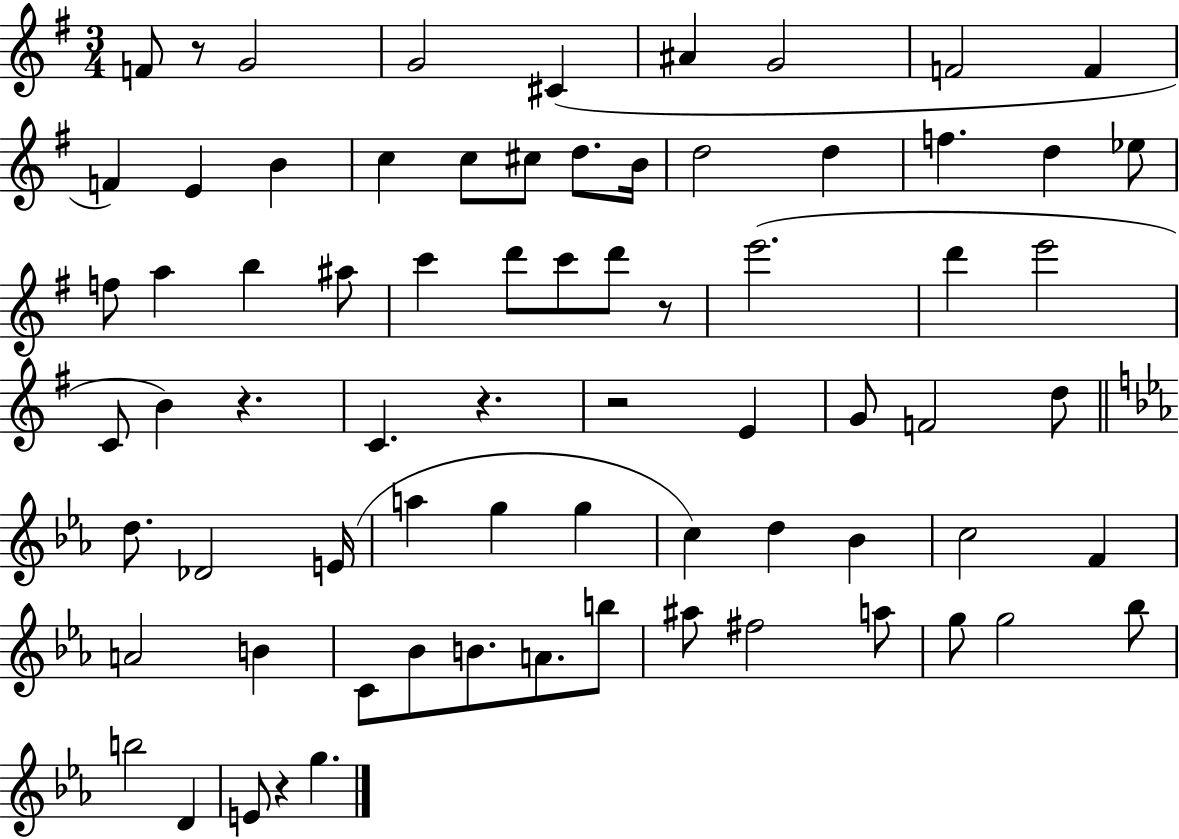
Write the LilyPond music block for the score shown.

{
  \clef treble
  \numericTimeSignature
  \time 3/4
  \key g \major
  f'8 r8 g'2 | g'2 cis'4( | ais'4 g'2 | f'2 f'4 | \break f'4) e'4 b'4 | c''4 c''8 cis''8 d''8. b'16 | d''2 d''4 | f''4. d''4 ees''8 | \break f''8 a''4 b''4 ais''8 | c'''4 d'''8 c'''8 d'''8 r8 | e'''2.( | d'''4 e'''2 | \break c'8 b'4) r4. | c'4. r4. | r2 e'4 | g'8 f'2 d''8 | \break \bar "||" \break \key c \minor d''8. des'2 e'16( | a''4 g''4 g''4 | c''4) d''4 bes'4 | c''2 f'4 | \break a'2 b'4 | c'8 bes'8 b'8. a'8. b''8 | ais''8 fis''2 a''8 | g''8 g''2 bes''8 | \break b''2 d'4 | e'8 r4 g''4. | \bar "|."
}